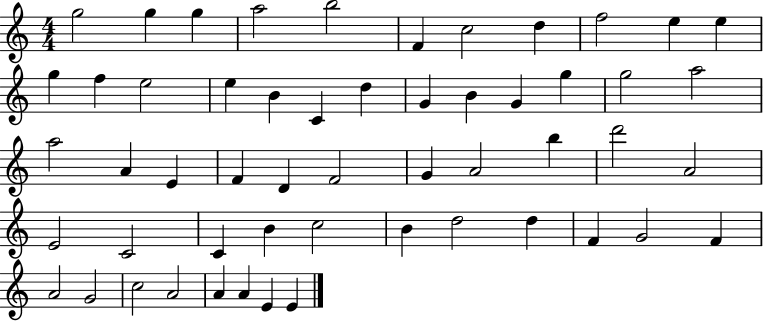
{
  \clef treble
  \numericTimeSignature
  \time 4/4
  \key c \major
  g''2 g''4 g''4 | a''2 b''2 | f'4 c''2 d''4 | f''2 e''4 e''4 | \break g''4 f''4 e''2 | e''4 b'4 c'4 d''4 | g'4 b'4 g'4 g''4 | g''2 a''2 | \break a''2 a'4 e'4 | f'4 d'4 f'2 | g'4 a'2 b''4 | d'''2 a'2 | \break e'2 c'2 | c'4 b'4 c''2 | b'4 d''2 d''4 | f'4 g'2 f'4 | \break a'2 g'2 | c''2 a'2 | a'4 a'4 e'4 e'4 | \bar "|."
}